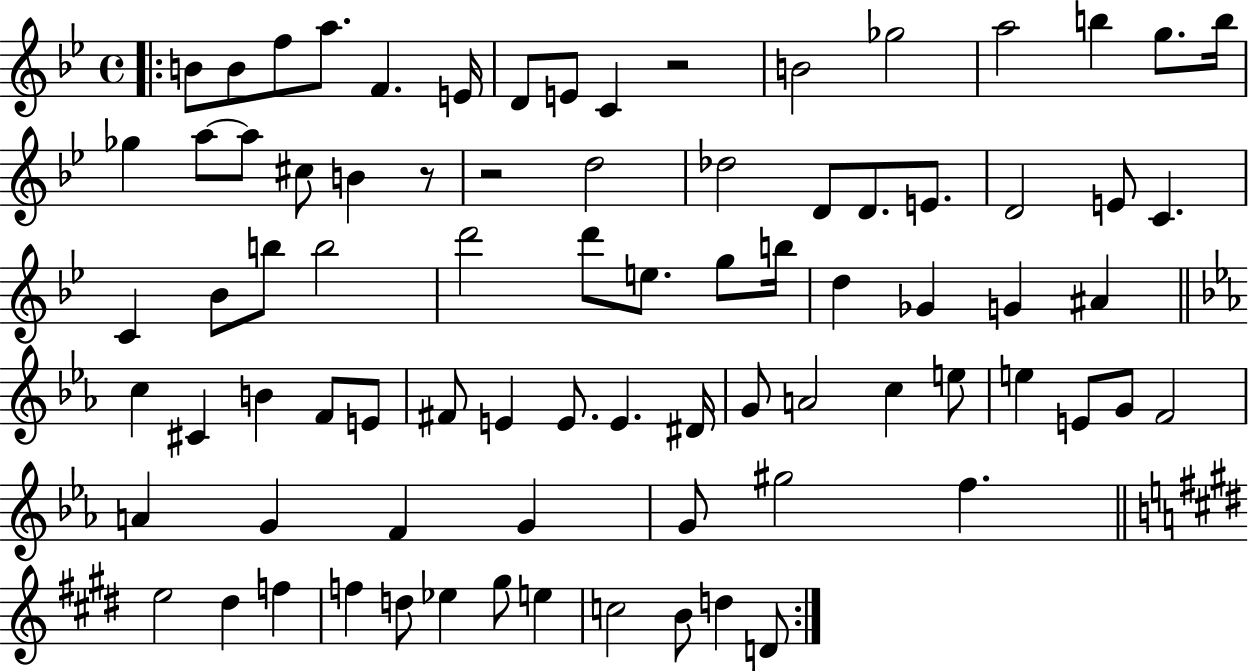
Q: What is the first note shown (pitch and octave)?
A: B4